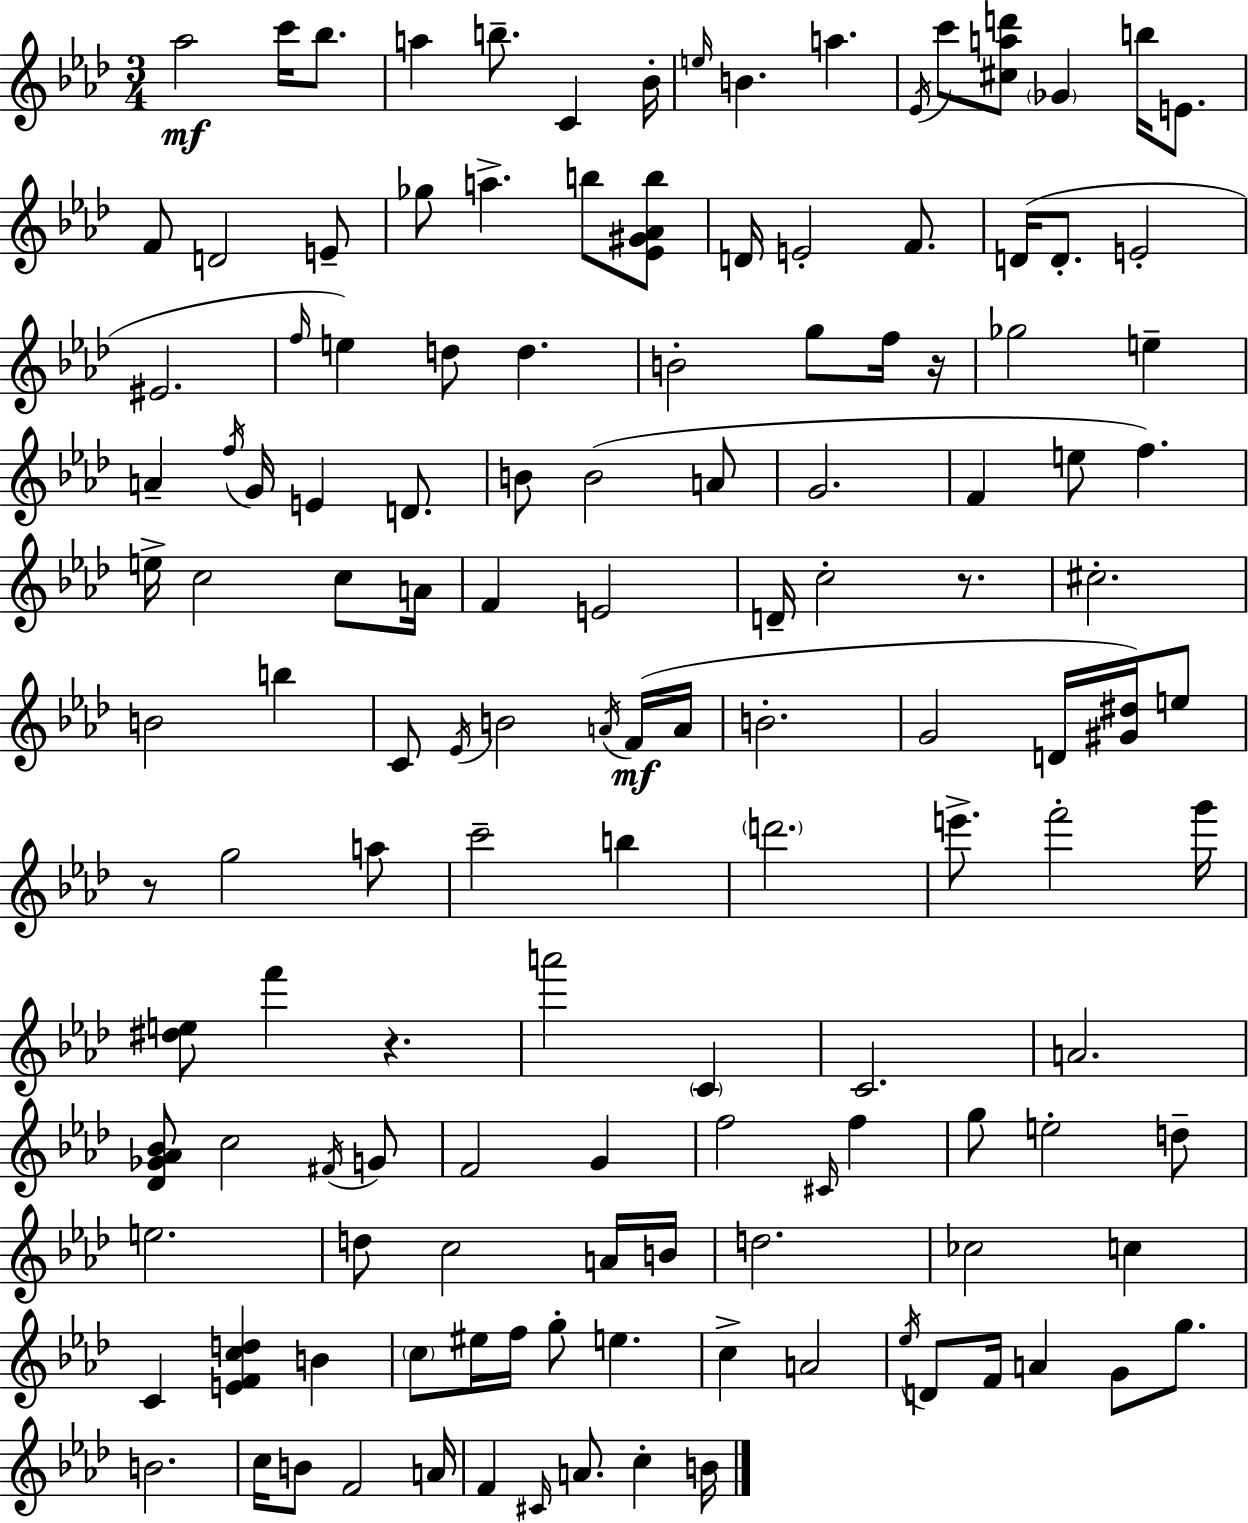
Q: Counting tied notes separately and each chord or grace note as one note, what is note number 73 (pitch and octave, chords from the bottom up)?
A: E5